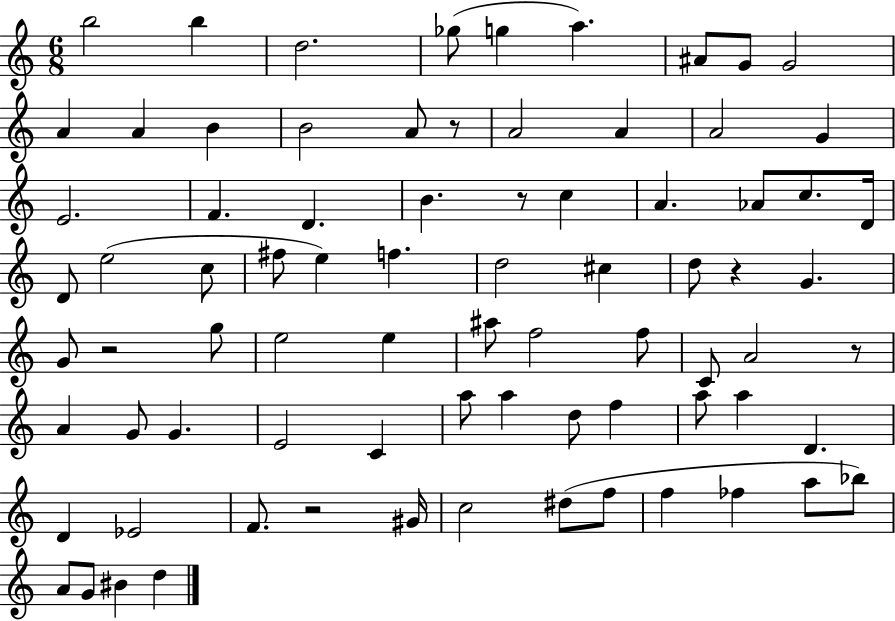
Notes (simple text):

B5/h B5/q D5/h. Gb5/e G5/q A5/q. A#4/e G4/e G4/h A4/q A4/q B4/q B4/h A4/e R/e A4/h A4/q A4/h G4/q E4/h. F4/q. D4/q. B4/q. R/e C5/q A4/q. Ab4/e C5/e. D4/s D4/e E5/h C5/e F#5/e E5/q F5/q. D5/h C#5/q D5/e R/q G4/q. G4/e R/h G5/e E5/h E5/q A#5/e F5/h F5/e C4/e A4/h R/e A4/q G4/e G4/q. E4/h C4/q A5/e A5/q D5/e F5/q A5/e A5/q D4/q. D4/q Eb4/h F4/e. R/h G#4/s C5/h D#5/e F5/e F5/q Fb5/q A5/e Bb5/e A4/e G4/e B#4/q D5/q